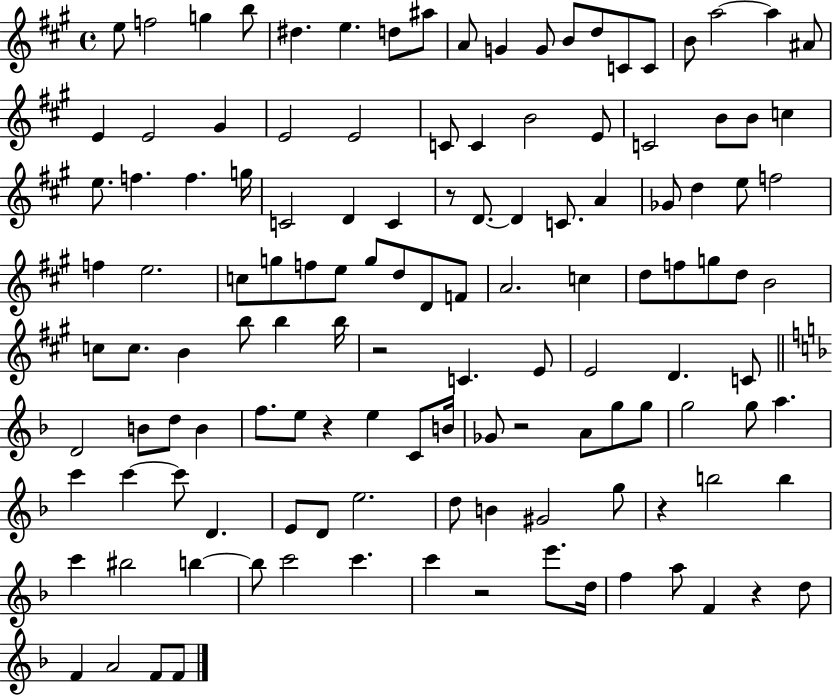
{
  \clef treble
  \time 4/4
  \defaultTimeSignature
  \key a \major
  e''8 f''2 g''4 b''8 | dis''4. e''4. d''8 ais''8 | a'8 g'4 g'8 b'8 d''8 c'8 c'8 | b'8 a''2~ a''4 ais'8 | \break e'4 e'2 gis'4 | e'2 e'2 | c'8 c'4 b'2 e'8 | c'2 b'8 b'8 c''4 | \break e''8. f''4. f''4. g''16 | c'2 d'4 c'4 | r8 d'8.~ d'4 c'8. a'4 | ges'8 d''4 e''8 f''2 | \break f''4 e''2. | c''8 g''8 f''8 e''8 g''8 d''8 d'8 f'8 | a'2. c''4 | d''8 f''8 g''8 d''8 b'2 | \break c''8 c''8. b'4 b''8 b''4 b''16 | r2 c'4. e'8 | e'2 d'4. c'8 | \bar "||" \break \key d \minor d'2 b'8 d''8 b'4 | f''8. e''8 r4 e''4 c'8 b'16 | ges'8 r2 a'8 g''8 g''8 | g''2 g''8 a''4. | \break c'''4 c'''4~ c'''8 d'4. | e'8 d'8 e''2. | d''8 b'4 gis'2 g''8 | r4 b''2 b''4 | \break c'''4 bis''2 b''4~ | b''8 c'''2 c'''4. | c'''4 r2 e'''8. d''16 | f''4 a''8 f'4 r4 d''8 | \break f'4 a'2 f'8 f'8 | \bar "|."
}